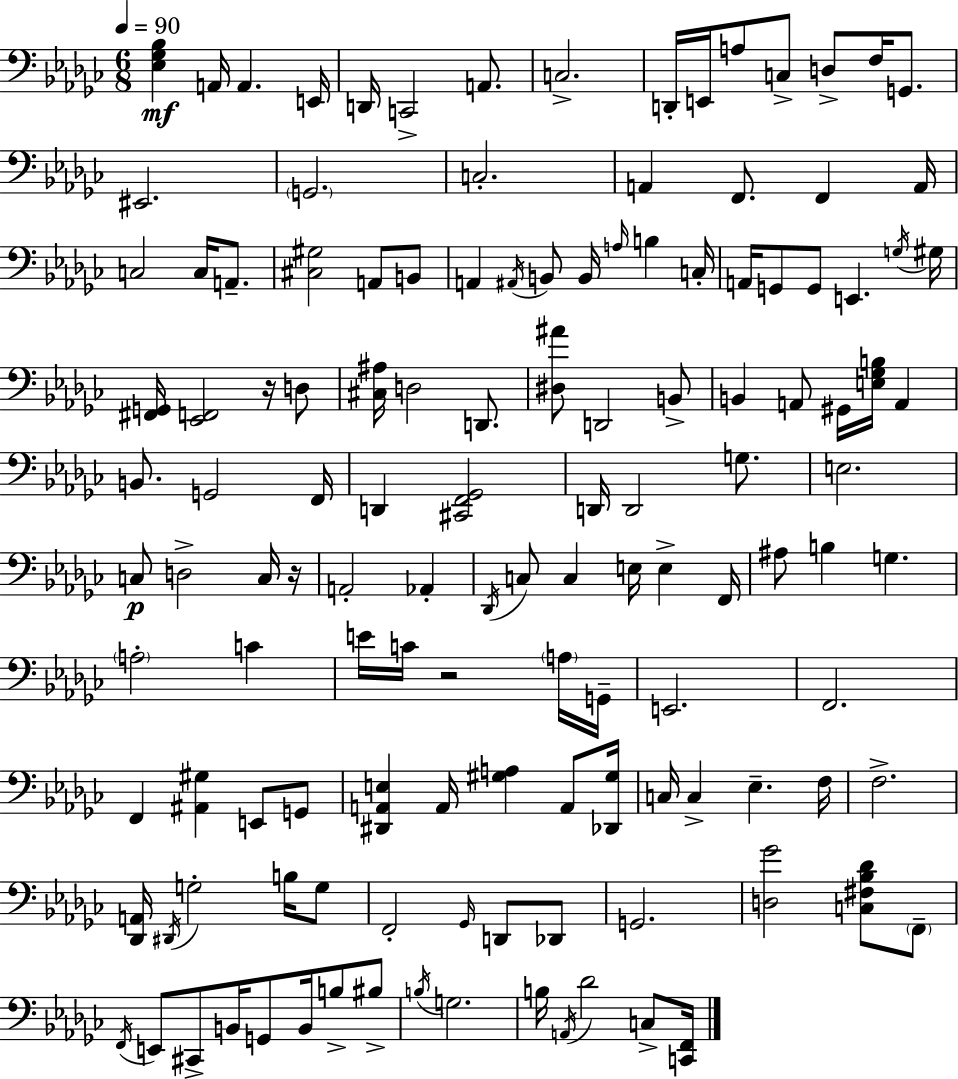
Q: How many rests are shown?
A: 3